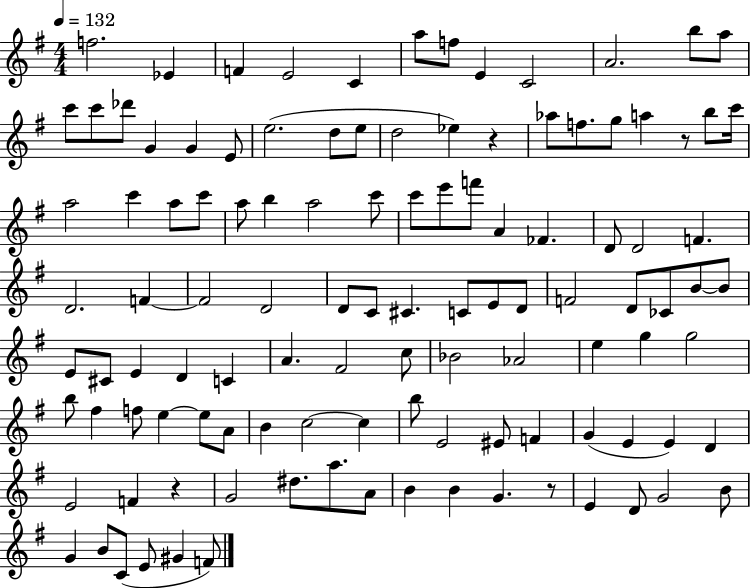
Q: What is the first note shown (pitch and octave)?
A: F5